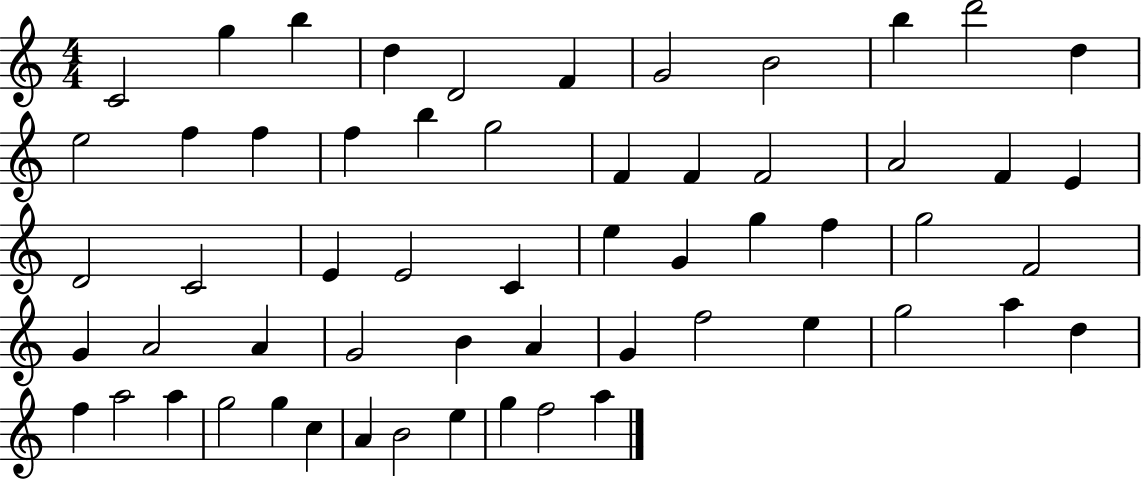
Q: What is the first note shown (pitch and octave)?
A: C4